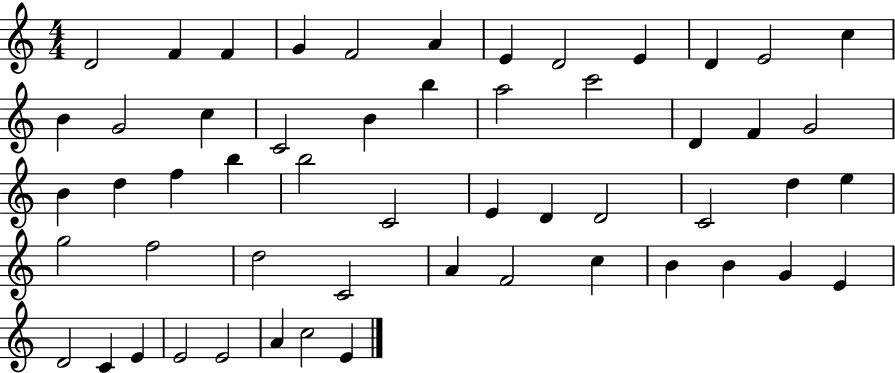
X:1
T:
M:4/4
L:1/8
K:C
D4 F2 F2 | G2 F4 A2 | E2 D4 E2 | D2 E4 c2 |
B2 G4 c2 | C4 B2 b2 | a4 c'4 | D2 F2 G4 |
B2 d2 f2 b2 | b4 C4 | E2 D2 D4 | C4 d2 e2 |
g4 f4 | d4 C4 | A2 F4 c2 | B2 B2 G2 E2 |
D4 C2 E2 | E4 E4 | A2 c4 E2 |]